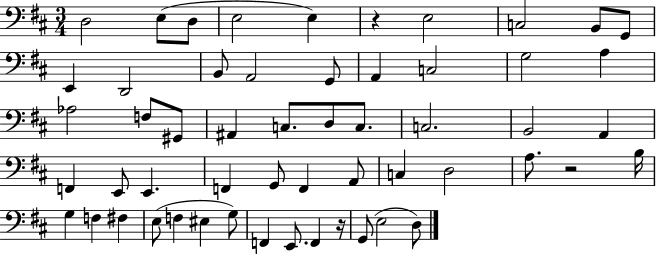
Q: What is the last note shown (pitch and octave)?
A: D3